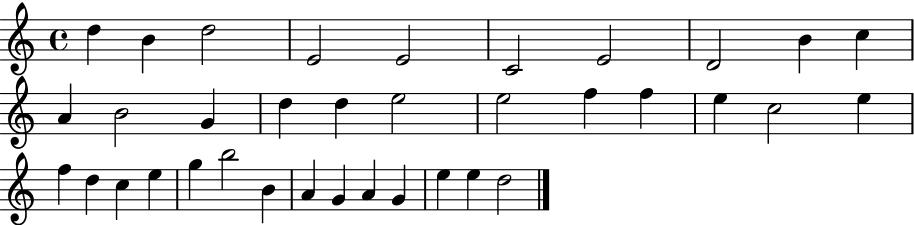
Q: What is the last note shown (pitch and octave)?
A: D5